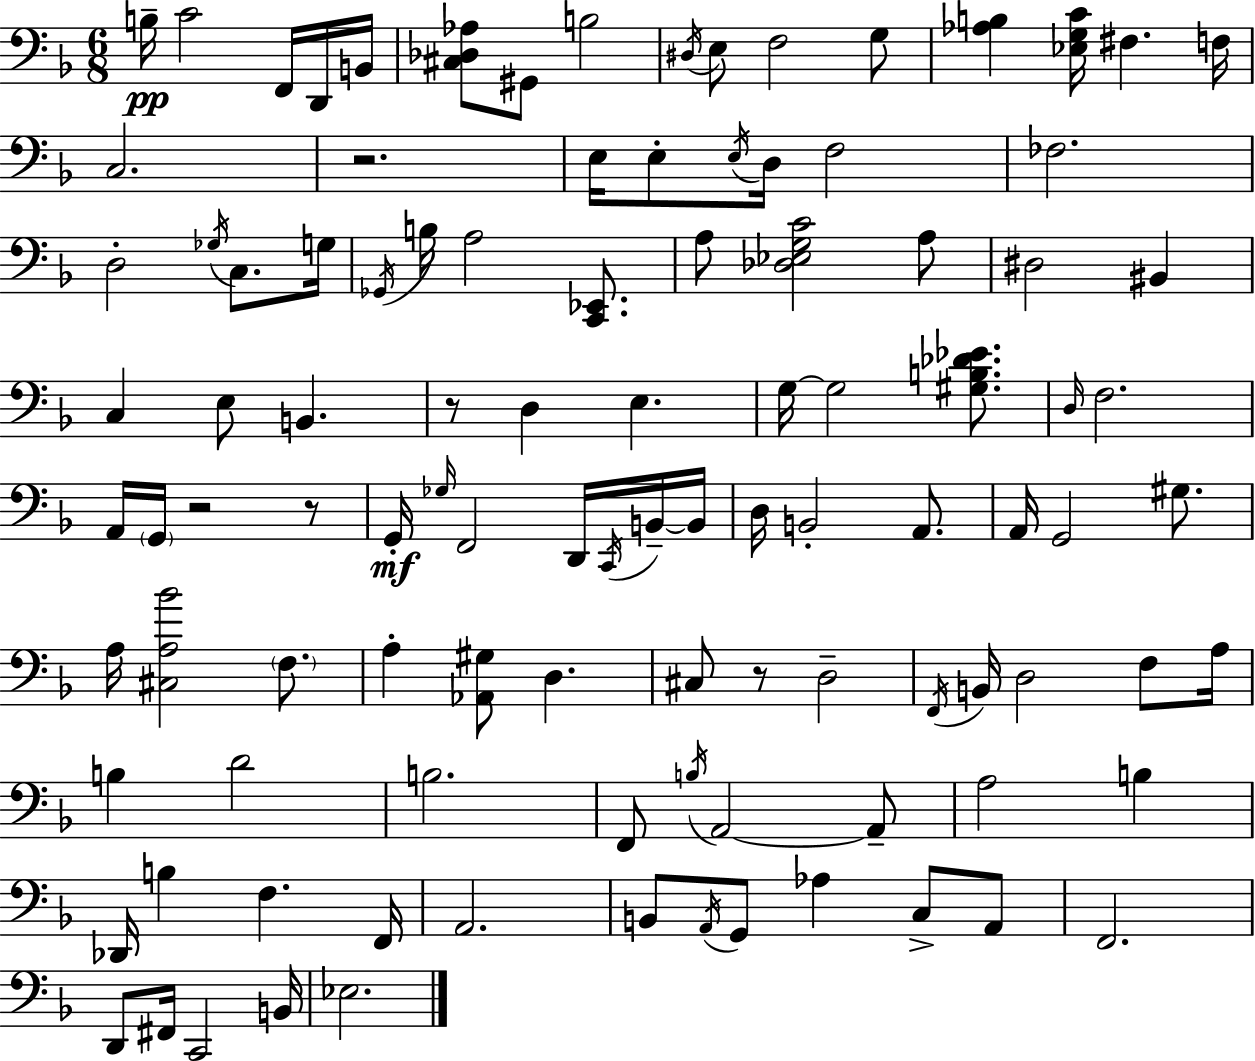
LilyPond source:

{
  \clef bass
  \numericTimeSignature
  \time 6/8
  \key d \minor
  b16--\pp c'2 f,16 d,16 b,16 | <cis des aes>8 gis,8 b2 | \acciaccatura { dis16 } e8 f2 g8 | <aes b>4 <ees g c'>16 fis4. f16 | \break c2. | r2. | e16 e8-. \acciaccatura { e16 } d16 f2 | fes2. | \break d2-. \acciaccatura { ges16 } c8. g16 | \acciaccatura { ges,16 } b16 a2 <c, ees,>8. | a8 <des ees g c'>2 a8 | dis2 bis,4 | \break c4 e8 b,4. | r8 d4 e4. | g16~ g2 <gis b des' ees'>8. | \grace { d16 } f2. | \break a,16 \parenthesize g,16 r2 r8 | g,16-.\mf \grace { ges16 } f,2 d,16 \acciaccatura { c,16 } b,16--~ b,16 | d16 b,2-. a,8. | a,16 g,2 gis8. | \break a16 <cis a bes'>2 \parenthesize f8. | a4-. <aes, gis>8 d4. | cis8 r8 d2-- | \acciaccatura { f,16 } b,16 d2 f8 a16 | \break b4 d'2 | b2. | f,8 \acciaccatura { b16 } a,2~ a,8-- | a2 b4 | \break des,16 b4 f4. f,16 | a,2. | b,8 \acciaccatura { a,16 } g,8 aes4 c8-> a,8 | f,2. | \break d,8 fis,16 c,2 b,16 | ees2. | \bar "|."
}